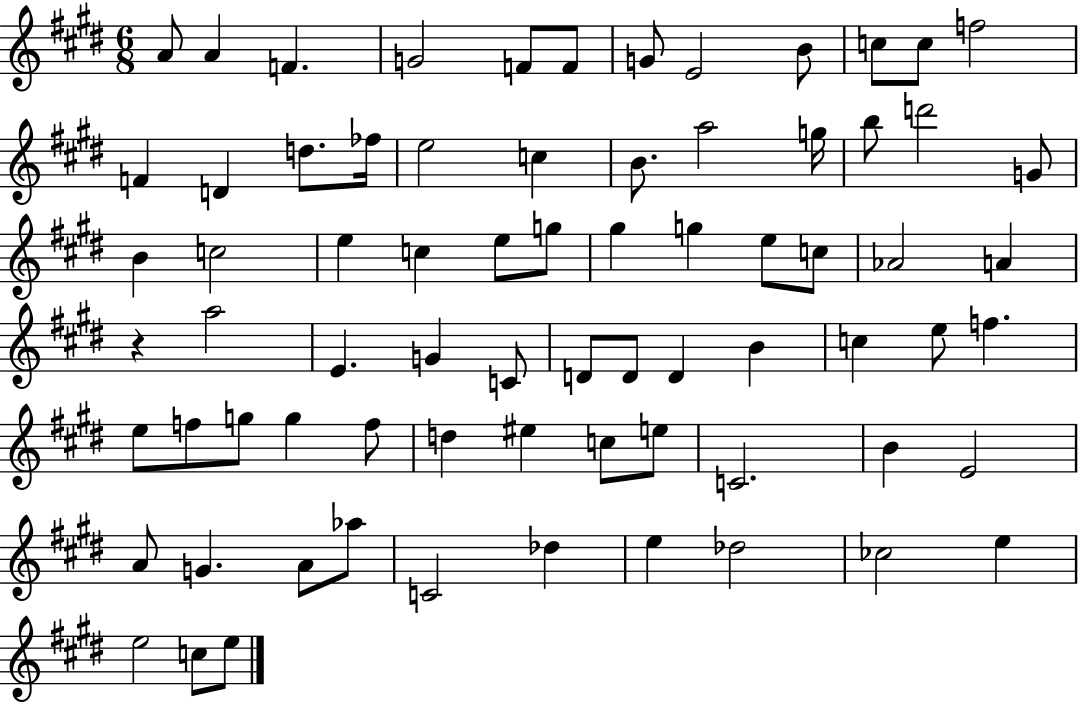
X:1
T:
M:6/8
L:1/8
K:E
A A2 =F3 | =G4 =F =F | =G E4 B | =c =c =f4 |
=F2 =D2 =d3/2 _f/2 | e4 =c2 | B3/2 a4 =g/2 | b =d'4 =G |
B2 =c4 | e2 =c2 e =g | g2 =g2 e =c | _A4 =A2 |
z2 a4 | E3 =G2 =C | =D =D =D2 B2 | =c2 e =f3 |
e =f =g =g2 =f | =d2 ^e2 =c =e | =C6 | B2 E4 |
A =G3 A _a | =C4 _d2 | e2 _d4 | _c4 e2 |
e4 =c e |]